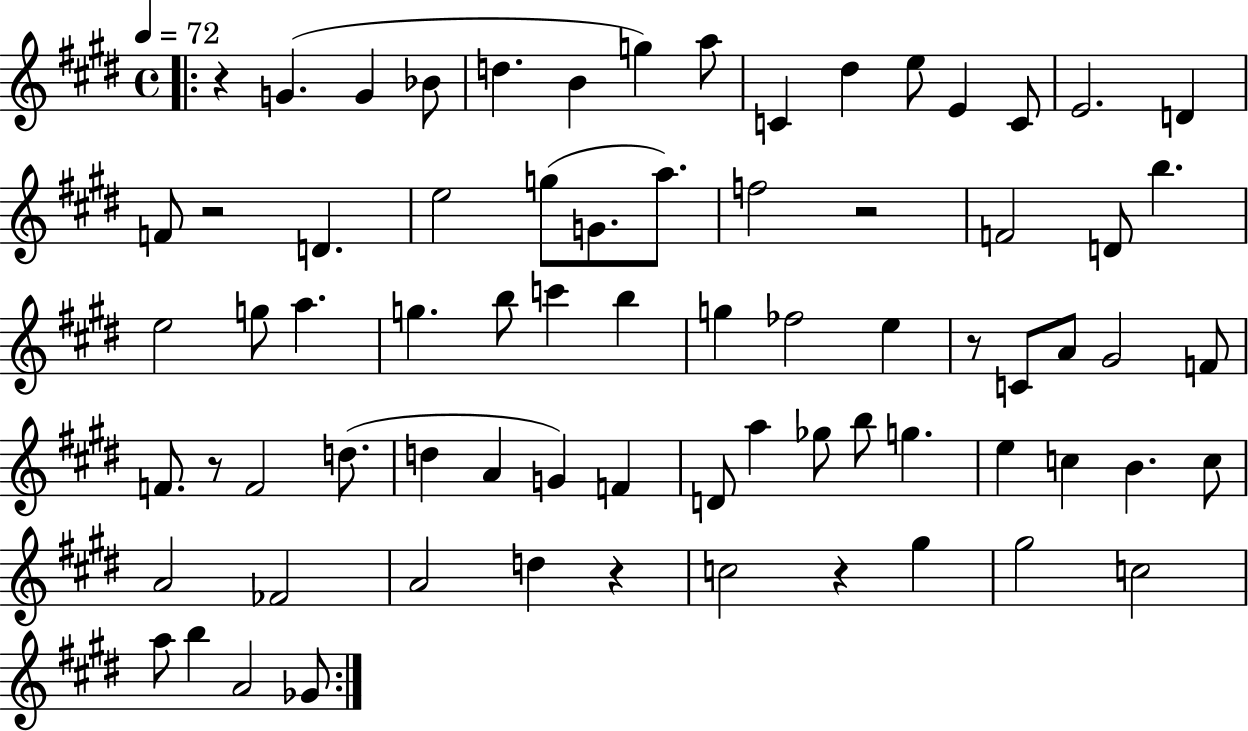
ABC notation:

X:1
T:
M:C
L:1/8
Q:1/4=72
K:E
|: z2 (=G3 =G2 _B | =d3 B2 =g2) a | =C2 d2 e E2 =C | E6 =D2 |
=F z4 =D3 | e4 (=g =G3/2 a3/2) | =f4 z4 | =F4 =D b3 |
e4 =g a3 | =g3 b =c'2 b2 | =g2 _f4 e2 | z =C A G4 =F |
=F3/2 z =F4 (=d3/2 | =d2 A2 =G2) =F2 | =D a2 _g b =g3 | e2 =c2 B3 =c |
A4 _F4 | A4 =d2 z2 | =c4 z2 g2 | g4 =c4 |
a b2 A4 _G :|